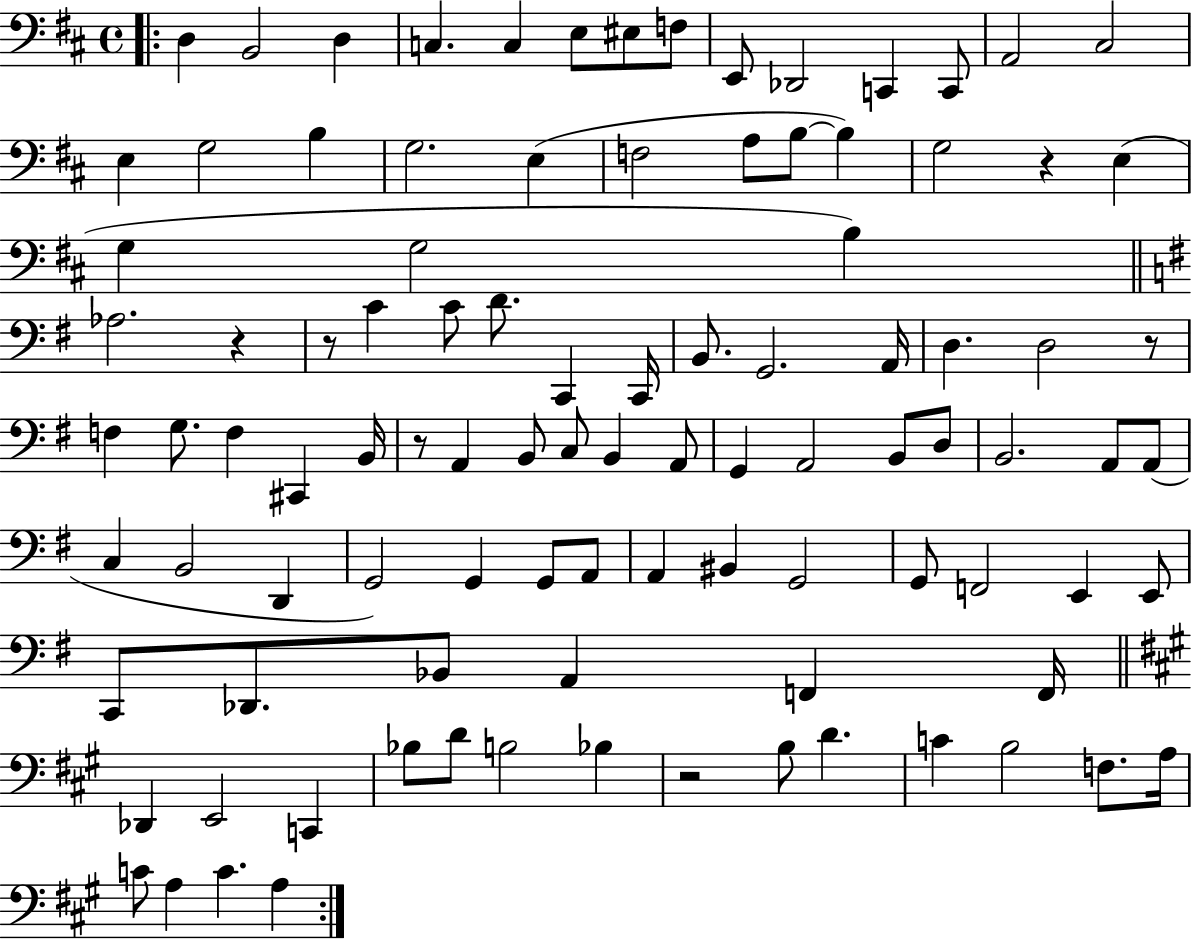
X:1
T:
M:C
L:1/8
K:D clef=bass
|: D,2 B,,4 D,2 | =C,3 =C,2 E, ^E, =F, | E,, _D,,4 =C,,2 =C,, | A,,4 C,4 |
E,2 G,4 B,2 | G,6 (E,2 | =F,4 A, B,- B,2) | G,4 z2 (E,2 |
G,2 G,4 B,2) ||
K:G clef=bass
_A,6 z2 | z C2 C D3/2 C,,2 C,,/2 | B,,3/2 G,,6 A,,/2 | D,3 D,4 z |
=F,2 G,3/2 =F,2 ^C,,2 B,,/2 | z A,,2 B,, C, B,,2 A,, | G,,2 A,,4 B,, D, | B,,6 A,, (A,, |
C,2 B,,4 D,,2 | G,,4) G,,2 G,, A,, | A,,2 ^B,,2 G,,4 | G,, =F,,4 E,,2 E,, |
C,, _D,,3/2 _B,, A,,2 =F,,2 =F,,/2 ||
K:A clef=bass
_D,,2 E,,4 =C,,2 | _B, D =B,4 _B,2 | z4 B, D3 | =C2 B,4 =F,3/2 A,/2 |
=C A,2 =C3 A,2 :|